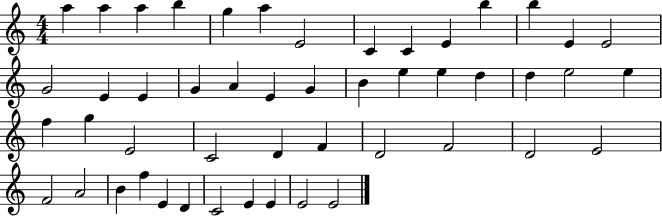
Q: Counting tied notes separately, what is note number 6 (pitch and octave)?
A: A5